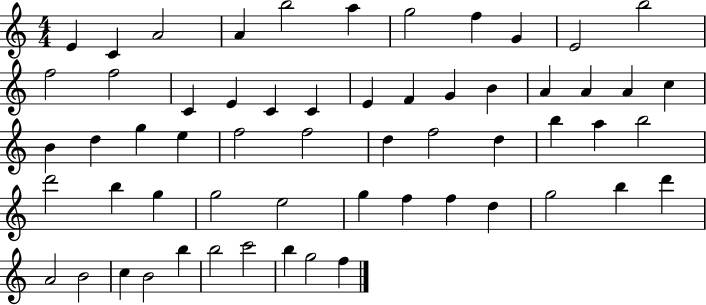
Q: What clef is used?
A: treble